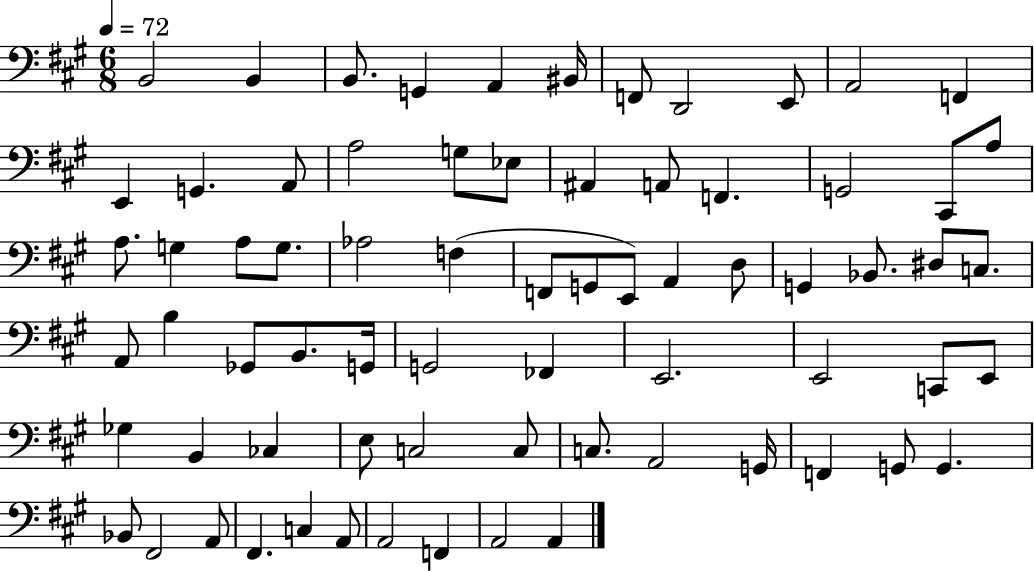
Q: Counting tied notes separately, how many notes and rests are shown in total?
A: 71